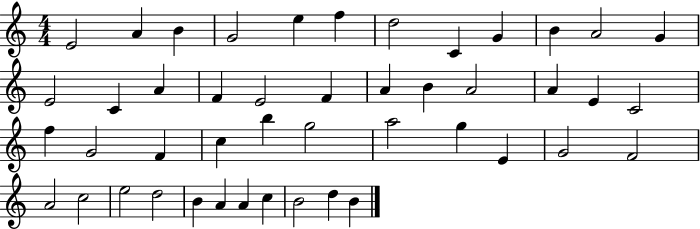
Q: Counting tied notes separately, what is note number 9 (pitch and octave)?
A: G4